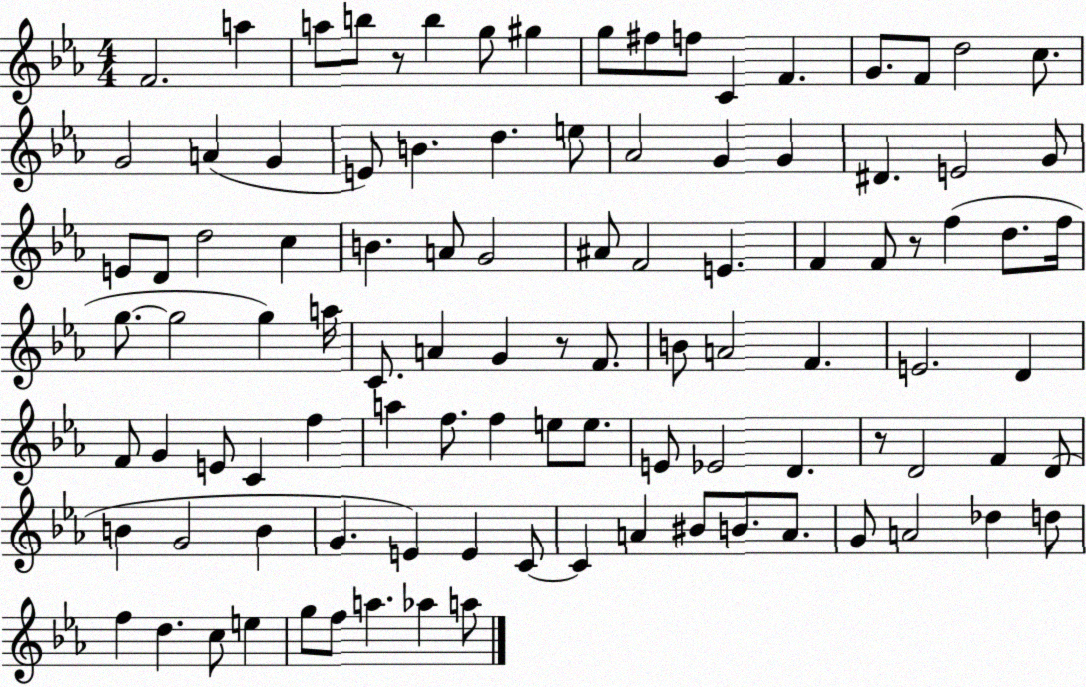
X:1
T:
M:4/4
L:1/8
K:Eb
F6 =a2 | =a =b z =b2 g ^g2 | g ^f =f C2 =F3 | G3/2 F d4 c3/2 |
G4 (=A2 G2 | =E) =B3 d3 =e | A4 G2 G2 | ^D3 =E4 G |
=E D d4 c2 | =B3 =A G4 | ^A F4 =E3 | F2 F z (f2 d3/2 f/2 |
g3/2- g4 g2) =a/2 | C3/2 =A2 G2 z F3/2 | =B =A4 F3 | =E6 D2 |
F G2 =E C2 f2 | =a2 f3/2 f2 =e =e3/2 | =E _E4 D3 | z D4 F2 (D |
=B2 G4 =B2 | G3 =E2) =E2 C- | C2 =A2 ^B =B3/2 =A3/2 | G =A4 _d2 =d |
f2 d3 c =e2 | g f =a3 _a2 =a |]